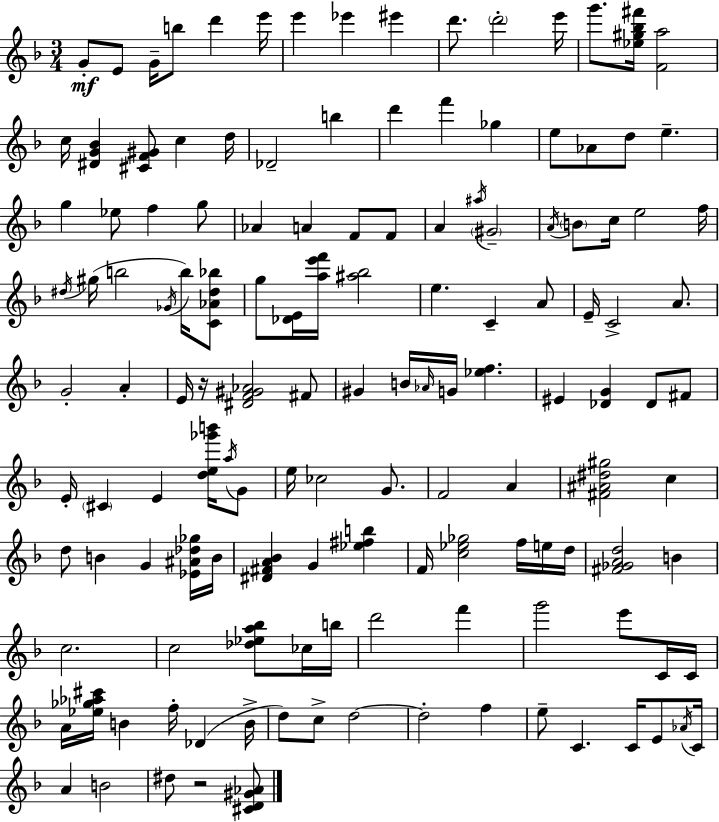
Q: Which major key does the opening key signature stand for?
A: F major